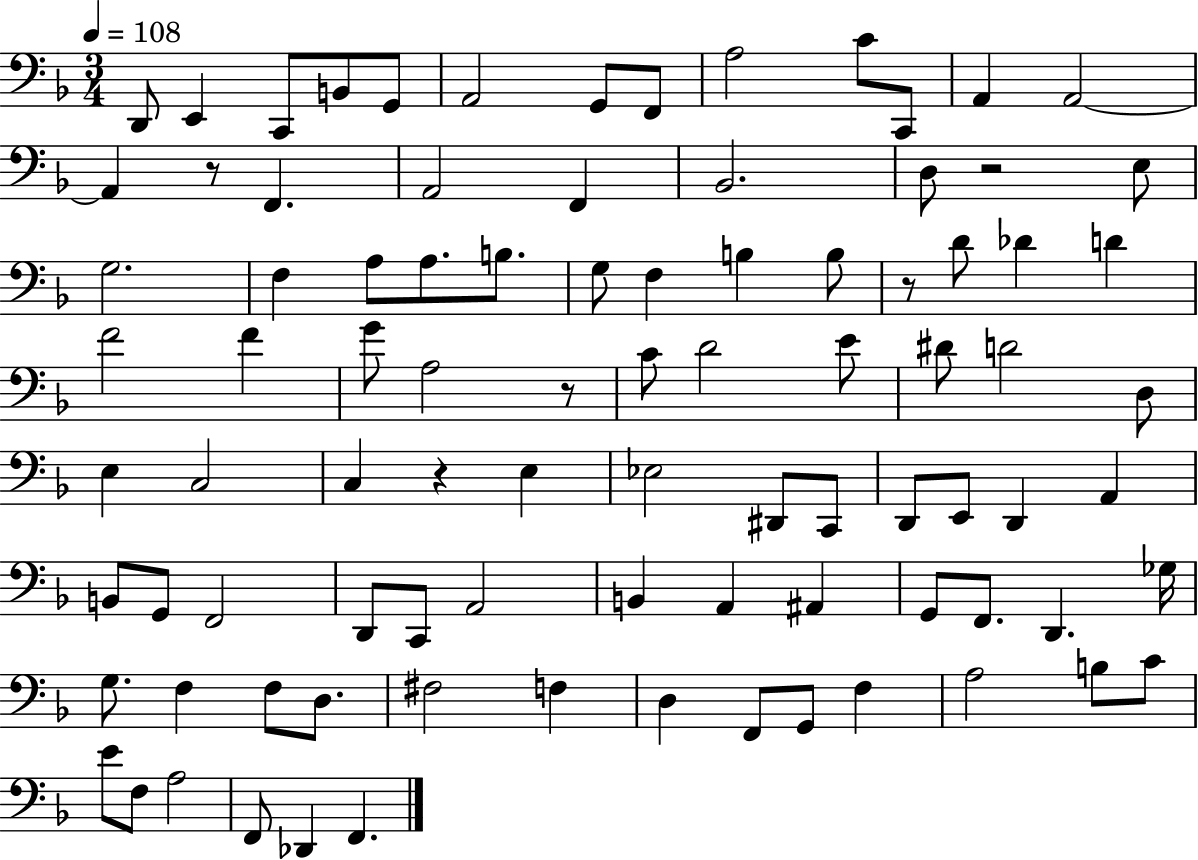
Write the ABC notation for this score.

X:1
T:
M:3/4
L:1/8
Q:1/4=108
K:F clef=bass
D,, E,,2 C,, =B,, G,, | A,,4 G,, F,, | A,4 C C,, | A,,2 A,,4- |
A,,2 z F,,3 | A,,4 F,,2 | B,,6 | D, z4 E, |
G,6 | F,2 A, A,3/2 =B,3/2 | G, F,2 =B,2 =B, | z D _D2 =D2 |
F4 F2 | G A,4 z | C D4 E | ^D =D4 =D, |
E,2 C,4 | C,2 z2 E,2 | _E,4 ^D,, C,, | D,, E,, D,,2 A,,2 |
=B,, G,, F,,4 | D,, C,, A,,4 | =B,,2 A,,2 ^A,,2 | G,, F,,3/2 D,,3 _G,/2 |
G,3/2 F,2 F, D,3/2 | ^F,4 =F,2 | D,2 F,, G,, F,2 | A,4 =B, C |
E F, A,4 | F,, _D,,2 F,,3 |]